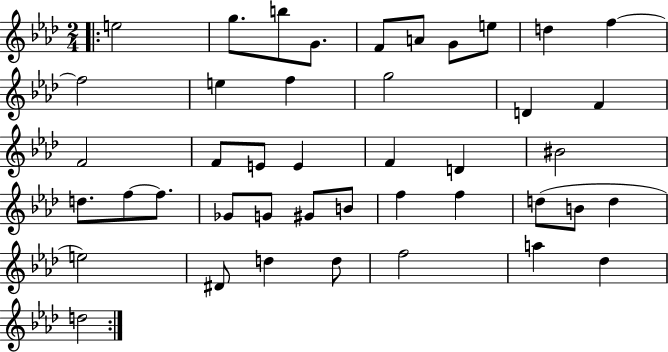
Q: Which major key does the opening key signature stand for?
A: Ab major